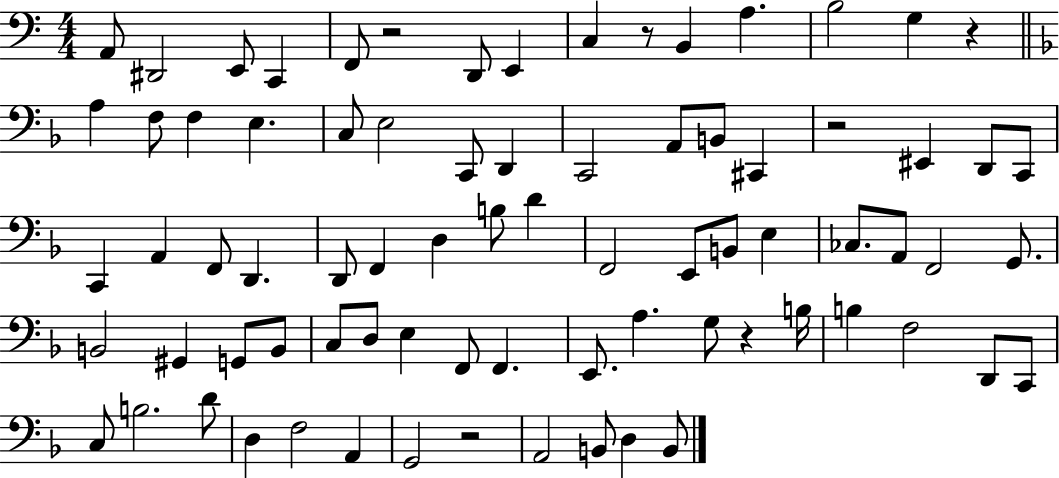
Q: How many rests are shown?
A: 6